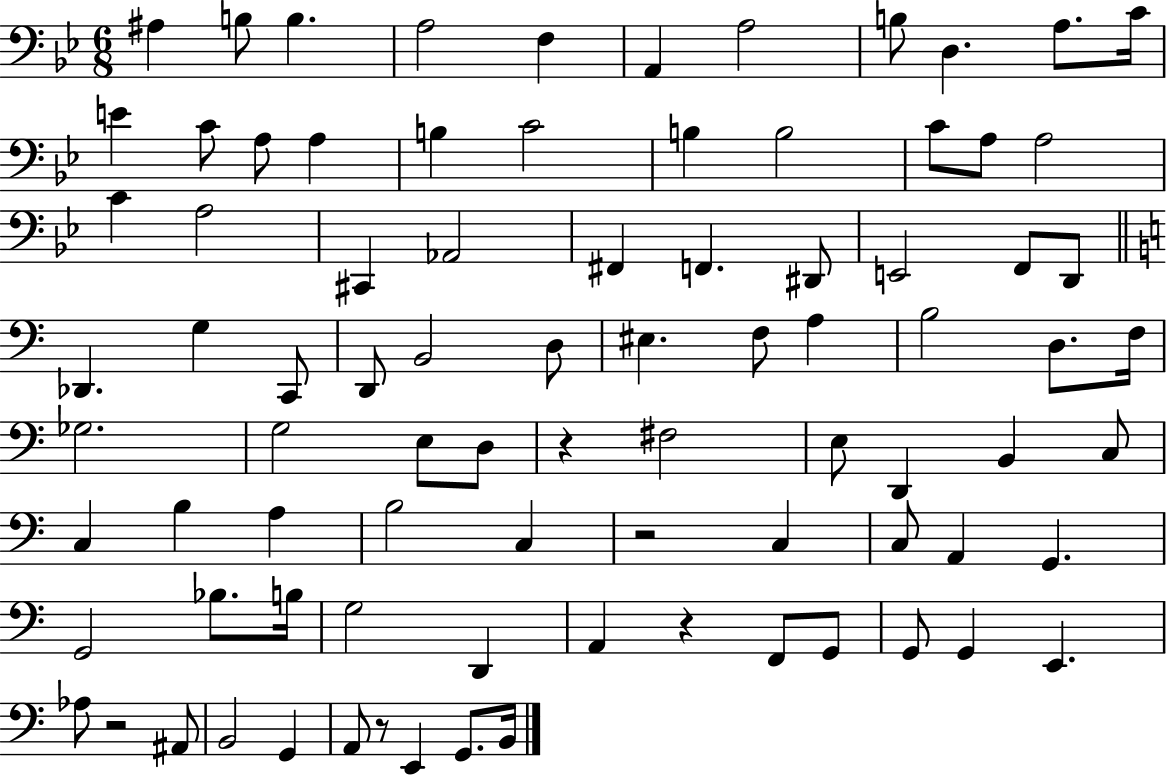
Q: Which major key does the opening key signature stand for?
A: Bb major